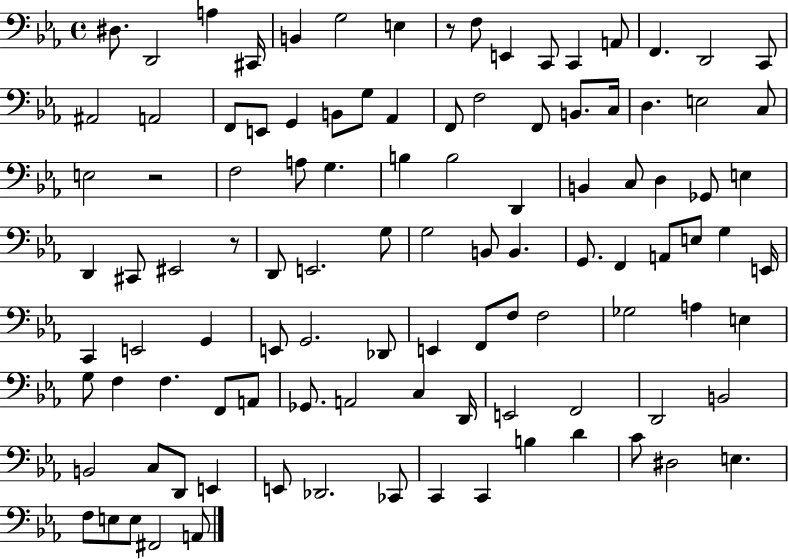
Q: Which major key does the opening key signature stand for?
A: Eb major